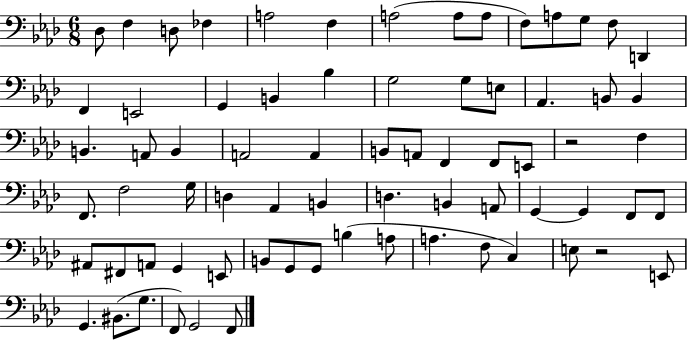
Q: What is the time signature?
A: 6/8